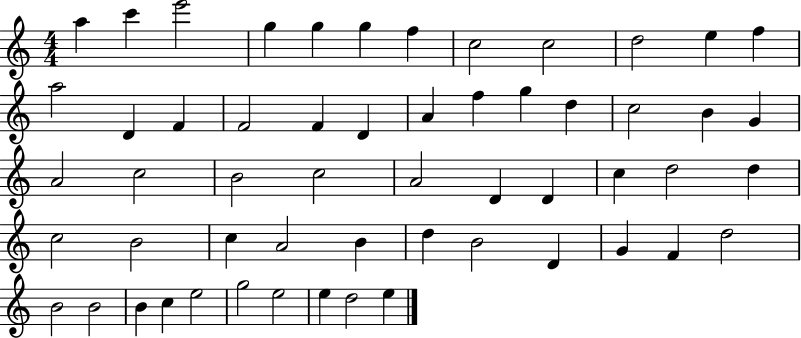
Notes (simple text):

A5/q C6/q E6/h G5/q G5/q G5/q F5/q C5/h C5/h D5/h E5/q F5/q A5/h D4/q F4/q F4/h F4/q D4/q A4/q F5/q G5/q D5/q C5/h B4/q G4/q A4/h C5/h B4/h C5/h A4/h D4/q D4/q C5/q D5/h D5/q C5/h B4/h C5/q A4/h B4/q D5/q B4/h D4/q G4/q F4/q D5/h B4/h B4/h B4/q C5/q E5/h G5/h E5/h E5/q D5/h E5/q